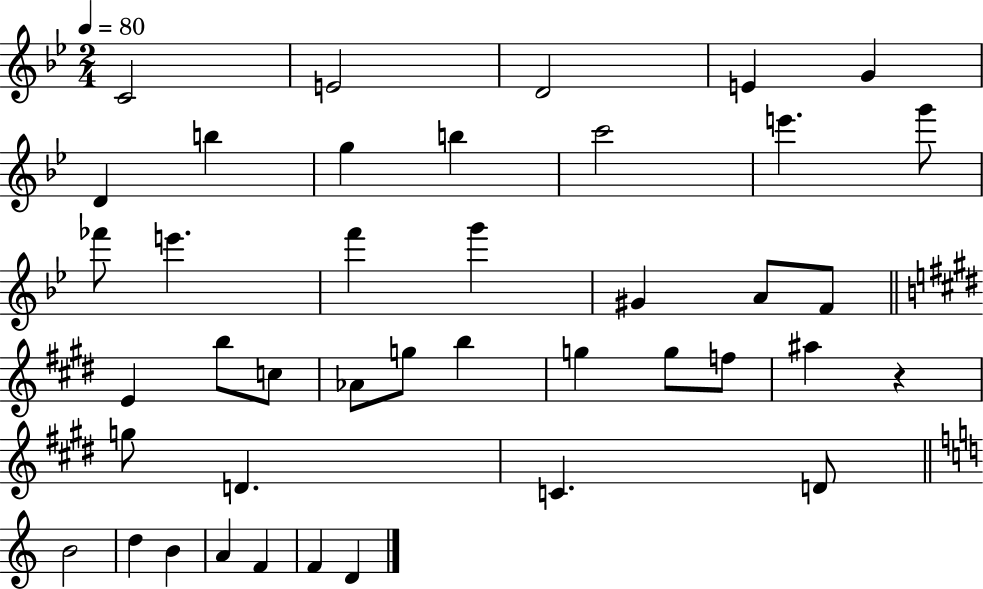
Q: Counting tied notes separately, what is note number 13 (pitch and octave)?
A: Fb6